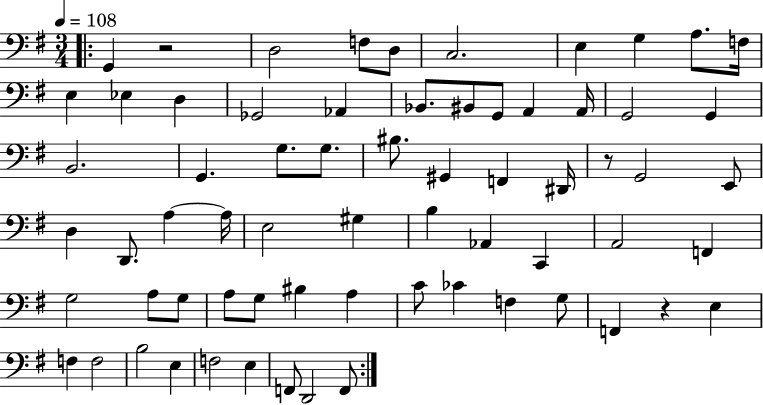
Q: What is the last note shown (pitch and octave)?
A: F2